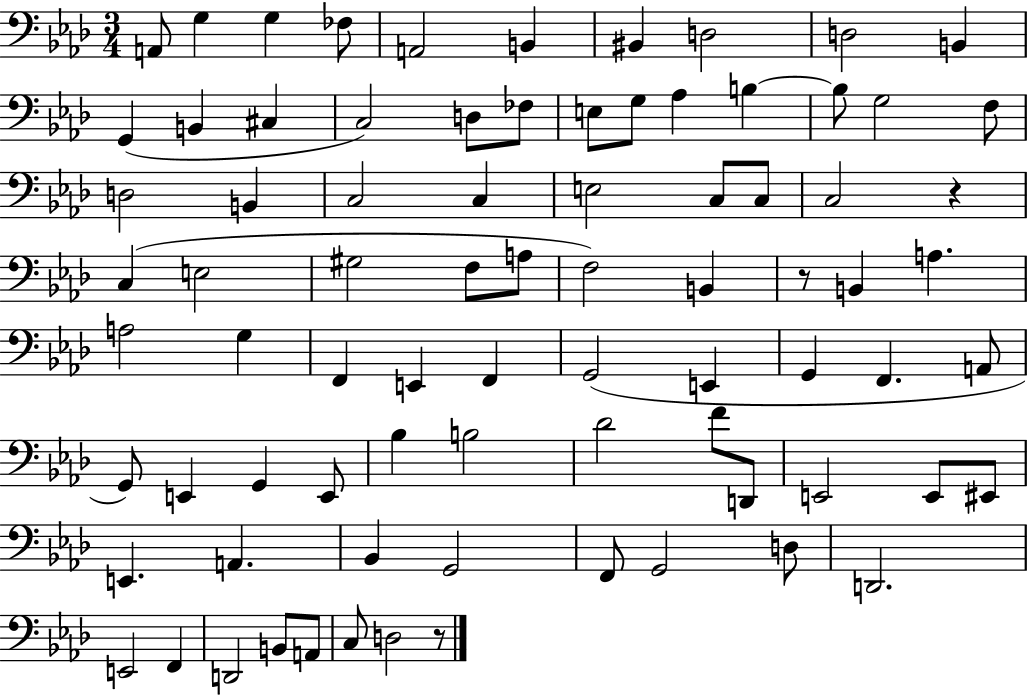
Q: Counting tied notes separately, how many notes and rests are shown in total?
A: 80